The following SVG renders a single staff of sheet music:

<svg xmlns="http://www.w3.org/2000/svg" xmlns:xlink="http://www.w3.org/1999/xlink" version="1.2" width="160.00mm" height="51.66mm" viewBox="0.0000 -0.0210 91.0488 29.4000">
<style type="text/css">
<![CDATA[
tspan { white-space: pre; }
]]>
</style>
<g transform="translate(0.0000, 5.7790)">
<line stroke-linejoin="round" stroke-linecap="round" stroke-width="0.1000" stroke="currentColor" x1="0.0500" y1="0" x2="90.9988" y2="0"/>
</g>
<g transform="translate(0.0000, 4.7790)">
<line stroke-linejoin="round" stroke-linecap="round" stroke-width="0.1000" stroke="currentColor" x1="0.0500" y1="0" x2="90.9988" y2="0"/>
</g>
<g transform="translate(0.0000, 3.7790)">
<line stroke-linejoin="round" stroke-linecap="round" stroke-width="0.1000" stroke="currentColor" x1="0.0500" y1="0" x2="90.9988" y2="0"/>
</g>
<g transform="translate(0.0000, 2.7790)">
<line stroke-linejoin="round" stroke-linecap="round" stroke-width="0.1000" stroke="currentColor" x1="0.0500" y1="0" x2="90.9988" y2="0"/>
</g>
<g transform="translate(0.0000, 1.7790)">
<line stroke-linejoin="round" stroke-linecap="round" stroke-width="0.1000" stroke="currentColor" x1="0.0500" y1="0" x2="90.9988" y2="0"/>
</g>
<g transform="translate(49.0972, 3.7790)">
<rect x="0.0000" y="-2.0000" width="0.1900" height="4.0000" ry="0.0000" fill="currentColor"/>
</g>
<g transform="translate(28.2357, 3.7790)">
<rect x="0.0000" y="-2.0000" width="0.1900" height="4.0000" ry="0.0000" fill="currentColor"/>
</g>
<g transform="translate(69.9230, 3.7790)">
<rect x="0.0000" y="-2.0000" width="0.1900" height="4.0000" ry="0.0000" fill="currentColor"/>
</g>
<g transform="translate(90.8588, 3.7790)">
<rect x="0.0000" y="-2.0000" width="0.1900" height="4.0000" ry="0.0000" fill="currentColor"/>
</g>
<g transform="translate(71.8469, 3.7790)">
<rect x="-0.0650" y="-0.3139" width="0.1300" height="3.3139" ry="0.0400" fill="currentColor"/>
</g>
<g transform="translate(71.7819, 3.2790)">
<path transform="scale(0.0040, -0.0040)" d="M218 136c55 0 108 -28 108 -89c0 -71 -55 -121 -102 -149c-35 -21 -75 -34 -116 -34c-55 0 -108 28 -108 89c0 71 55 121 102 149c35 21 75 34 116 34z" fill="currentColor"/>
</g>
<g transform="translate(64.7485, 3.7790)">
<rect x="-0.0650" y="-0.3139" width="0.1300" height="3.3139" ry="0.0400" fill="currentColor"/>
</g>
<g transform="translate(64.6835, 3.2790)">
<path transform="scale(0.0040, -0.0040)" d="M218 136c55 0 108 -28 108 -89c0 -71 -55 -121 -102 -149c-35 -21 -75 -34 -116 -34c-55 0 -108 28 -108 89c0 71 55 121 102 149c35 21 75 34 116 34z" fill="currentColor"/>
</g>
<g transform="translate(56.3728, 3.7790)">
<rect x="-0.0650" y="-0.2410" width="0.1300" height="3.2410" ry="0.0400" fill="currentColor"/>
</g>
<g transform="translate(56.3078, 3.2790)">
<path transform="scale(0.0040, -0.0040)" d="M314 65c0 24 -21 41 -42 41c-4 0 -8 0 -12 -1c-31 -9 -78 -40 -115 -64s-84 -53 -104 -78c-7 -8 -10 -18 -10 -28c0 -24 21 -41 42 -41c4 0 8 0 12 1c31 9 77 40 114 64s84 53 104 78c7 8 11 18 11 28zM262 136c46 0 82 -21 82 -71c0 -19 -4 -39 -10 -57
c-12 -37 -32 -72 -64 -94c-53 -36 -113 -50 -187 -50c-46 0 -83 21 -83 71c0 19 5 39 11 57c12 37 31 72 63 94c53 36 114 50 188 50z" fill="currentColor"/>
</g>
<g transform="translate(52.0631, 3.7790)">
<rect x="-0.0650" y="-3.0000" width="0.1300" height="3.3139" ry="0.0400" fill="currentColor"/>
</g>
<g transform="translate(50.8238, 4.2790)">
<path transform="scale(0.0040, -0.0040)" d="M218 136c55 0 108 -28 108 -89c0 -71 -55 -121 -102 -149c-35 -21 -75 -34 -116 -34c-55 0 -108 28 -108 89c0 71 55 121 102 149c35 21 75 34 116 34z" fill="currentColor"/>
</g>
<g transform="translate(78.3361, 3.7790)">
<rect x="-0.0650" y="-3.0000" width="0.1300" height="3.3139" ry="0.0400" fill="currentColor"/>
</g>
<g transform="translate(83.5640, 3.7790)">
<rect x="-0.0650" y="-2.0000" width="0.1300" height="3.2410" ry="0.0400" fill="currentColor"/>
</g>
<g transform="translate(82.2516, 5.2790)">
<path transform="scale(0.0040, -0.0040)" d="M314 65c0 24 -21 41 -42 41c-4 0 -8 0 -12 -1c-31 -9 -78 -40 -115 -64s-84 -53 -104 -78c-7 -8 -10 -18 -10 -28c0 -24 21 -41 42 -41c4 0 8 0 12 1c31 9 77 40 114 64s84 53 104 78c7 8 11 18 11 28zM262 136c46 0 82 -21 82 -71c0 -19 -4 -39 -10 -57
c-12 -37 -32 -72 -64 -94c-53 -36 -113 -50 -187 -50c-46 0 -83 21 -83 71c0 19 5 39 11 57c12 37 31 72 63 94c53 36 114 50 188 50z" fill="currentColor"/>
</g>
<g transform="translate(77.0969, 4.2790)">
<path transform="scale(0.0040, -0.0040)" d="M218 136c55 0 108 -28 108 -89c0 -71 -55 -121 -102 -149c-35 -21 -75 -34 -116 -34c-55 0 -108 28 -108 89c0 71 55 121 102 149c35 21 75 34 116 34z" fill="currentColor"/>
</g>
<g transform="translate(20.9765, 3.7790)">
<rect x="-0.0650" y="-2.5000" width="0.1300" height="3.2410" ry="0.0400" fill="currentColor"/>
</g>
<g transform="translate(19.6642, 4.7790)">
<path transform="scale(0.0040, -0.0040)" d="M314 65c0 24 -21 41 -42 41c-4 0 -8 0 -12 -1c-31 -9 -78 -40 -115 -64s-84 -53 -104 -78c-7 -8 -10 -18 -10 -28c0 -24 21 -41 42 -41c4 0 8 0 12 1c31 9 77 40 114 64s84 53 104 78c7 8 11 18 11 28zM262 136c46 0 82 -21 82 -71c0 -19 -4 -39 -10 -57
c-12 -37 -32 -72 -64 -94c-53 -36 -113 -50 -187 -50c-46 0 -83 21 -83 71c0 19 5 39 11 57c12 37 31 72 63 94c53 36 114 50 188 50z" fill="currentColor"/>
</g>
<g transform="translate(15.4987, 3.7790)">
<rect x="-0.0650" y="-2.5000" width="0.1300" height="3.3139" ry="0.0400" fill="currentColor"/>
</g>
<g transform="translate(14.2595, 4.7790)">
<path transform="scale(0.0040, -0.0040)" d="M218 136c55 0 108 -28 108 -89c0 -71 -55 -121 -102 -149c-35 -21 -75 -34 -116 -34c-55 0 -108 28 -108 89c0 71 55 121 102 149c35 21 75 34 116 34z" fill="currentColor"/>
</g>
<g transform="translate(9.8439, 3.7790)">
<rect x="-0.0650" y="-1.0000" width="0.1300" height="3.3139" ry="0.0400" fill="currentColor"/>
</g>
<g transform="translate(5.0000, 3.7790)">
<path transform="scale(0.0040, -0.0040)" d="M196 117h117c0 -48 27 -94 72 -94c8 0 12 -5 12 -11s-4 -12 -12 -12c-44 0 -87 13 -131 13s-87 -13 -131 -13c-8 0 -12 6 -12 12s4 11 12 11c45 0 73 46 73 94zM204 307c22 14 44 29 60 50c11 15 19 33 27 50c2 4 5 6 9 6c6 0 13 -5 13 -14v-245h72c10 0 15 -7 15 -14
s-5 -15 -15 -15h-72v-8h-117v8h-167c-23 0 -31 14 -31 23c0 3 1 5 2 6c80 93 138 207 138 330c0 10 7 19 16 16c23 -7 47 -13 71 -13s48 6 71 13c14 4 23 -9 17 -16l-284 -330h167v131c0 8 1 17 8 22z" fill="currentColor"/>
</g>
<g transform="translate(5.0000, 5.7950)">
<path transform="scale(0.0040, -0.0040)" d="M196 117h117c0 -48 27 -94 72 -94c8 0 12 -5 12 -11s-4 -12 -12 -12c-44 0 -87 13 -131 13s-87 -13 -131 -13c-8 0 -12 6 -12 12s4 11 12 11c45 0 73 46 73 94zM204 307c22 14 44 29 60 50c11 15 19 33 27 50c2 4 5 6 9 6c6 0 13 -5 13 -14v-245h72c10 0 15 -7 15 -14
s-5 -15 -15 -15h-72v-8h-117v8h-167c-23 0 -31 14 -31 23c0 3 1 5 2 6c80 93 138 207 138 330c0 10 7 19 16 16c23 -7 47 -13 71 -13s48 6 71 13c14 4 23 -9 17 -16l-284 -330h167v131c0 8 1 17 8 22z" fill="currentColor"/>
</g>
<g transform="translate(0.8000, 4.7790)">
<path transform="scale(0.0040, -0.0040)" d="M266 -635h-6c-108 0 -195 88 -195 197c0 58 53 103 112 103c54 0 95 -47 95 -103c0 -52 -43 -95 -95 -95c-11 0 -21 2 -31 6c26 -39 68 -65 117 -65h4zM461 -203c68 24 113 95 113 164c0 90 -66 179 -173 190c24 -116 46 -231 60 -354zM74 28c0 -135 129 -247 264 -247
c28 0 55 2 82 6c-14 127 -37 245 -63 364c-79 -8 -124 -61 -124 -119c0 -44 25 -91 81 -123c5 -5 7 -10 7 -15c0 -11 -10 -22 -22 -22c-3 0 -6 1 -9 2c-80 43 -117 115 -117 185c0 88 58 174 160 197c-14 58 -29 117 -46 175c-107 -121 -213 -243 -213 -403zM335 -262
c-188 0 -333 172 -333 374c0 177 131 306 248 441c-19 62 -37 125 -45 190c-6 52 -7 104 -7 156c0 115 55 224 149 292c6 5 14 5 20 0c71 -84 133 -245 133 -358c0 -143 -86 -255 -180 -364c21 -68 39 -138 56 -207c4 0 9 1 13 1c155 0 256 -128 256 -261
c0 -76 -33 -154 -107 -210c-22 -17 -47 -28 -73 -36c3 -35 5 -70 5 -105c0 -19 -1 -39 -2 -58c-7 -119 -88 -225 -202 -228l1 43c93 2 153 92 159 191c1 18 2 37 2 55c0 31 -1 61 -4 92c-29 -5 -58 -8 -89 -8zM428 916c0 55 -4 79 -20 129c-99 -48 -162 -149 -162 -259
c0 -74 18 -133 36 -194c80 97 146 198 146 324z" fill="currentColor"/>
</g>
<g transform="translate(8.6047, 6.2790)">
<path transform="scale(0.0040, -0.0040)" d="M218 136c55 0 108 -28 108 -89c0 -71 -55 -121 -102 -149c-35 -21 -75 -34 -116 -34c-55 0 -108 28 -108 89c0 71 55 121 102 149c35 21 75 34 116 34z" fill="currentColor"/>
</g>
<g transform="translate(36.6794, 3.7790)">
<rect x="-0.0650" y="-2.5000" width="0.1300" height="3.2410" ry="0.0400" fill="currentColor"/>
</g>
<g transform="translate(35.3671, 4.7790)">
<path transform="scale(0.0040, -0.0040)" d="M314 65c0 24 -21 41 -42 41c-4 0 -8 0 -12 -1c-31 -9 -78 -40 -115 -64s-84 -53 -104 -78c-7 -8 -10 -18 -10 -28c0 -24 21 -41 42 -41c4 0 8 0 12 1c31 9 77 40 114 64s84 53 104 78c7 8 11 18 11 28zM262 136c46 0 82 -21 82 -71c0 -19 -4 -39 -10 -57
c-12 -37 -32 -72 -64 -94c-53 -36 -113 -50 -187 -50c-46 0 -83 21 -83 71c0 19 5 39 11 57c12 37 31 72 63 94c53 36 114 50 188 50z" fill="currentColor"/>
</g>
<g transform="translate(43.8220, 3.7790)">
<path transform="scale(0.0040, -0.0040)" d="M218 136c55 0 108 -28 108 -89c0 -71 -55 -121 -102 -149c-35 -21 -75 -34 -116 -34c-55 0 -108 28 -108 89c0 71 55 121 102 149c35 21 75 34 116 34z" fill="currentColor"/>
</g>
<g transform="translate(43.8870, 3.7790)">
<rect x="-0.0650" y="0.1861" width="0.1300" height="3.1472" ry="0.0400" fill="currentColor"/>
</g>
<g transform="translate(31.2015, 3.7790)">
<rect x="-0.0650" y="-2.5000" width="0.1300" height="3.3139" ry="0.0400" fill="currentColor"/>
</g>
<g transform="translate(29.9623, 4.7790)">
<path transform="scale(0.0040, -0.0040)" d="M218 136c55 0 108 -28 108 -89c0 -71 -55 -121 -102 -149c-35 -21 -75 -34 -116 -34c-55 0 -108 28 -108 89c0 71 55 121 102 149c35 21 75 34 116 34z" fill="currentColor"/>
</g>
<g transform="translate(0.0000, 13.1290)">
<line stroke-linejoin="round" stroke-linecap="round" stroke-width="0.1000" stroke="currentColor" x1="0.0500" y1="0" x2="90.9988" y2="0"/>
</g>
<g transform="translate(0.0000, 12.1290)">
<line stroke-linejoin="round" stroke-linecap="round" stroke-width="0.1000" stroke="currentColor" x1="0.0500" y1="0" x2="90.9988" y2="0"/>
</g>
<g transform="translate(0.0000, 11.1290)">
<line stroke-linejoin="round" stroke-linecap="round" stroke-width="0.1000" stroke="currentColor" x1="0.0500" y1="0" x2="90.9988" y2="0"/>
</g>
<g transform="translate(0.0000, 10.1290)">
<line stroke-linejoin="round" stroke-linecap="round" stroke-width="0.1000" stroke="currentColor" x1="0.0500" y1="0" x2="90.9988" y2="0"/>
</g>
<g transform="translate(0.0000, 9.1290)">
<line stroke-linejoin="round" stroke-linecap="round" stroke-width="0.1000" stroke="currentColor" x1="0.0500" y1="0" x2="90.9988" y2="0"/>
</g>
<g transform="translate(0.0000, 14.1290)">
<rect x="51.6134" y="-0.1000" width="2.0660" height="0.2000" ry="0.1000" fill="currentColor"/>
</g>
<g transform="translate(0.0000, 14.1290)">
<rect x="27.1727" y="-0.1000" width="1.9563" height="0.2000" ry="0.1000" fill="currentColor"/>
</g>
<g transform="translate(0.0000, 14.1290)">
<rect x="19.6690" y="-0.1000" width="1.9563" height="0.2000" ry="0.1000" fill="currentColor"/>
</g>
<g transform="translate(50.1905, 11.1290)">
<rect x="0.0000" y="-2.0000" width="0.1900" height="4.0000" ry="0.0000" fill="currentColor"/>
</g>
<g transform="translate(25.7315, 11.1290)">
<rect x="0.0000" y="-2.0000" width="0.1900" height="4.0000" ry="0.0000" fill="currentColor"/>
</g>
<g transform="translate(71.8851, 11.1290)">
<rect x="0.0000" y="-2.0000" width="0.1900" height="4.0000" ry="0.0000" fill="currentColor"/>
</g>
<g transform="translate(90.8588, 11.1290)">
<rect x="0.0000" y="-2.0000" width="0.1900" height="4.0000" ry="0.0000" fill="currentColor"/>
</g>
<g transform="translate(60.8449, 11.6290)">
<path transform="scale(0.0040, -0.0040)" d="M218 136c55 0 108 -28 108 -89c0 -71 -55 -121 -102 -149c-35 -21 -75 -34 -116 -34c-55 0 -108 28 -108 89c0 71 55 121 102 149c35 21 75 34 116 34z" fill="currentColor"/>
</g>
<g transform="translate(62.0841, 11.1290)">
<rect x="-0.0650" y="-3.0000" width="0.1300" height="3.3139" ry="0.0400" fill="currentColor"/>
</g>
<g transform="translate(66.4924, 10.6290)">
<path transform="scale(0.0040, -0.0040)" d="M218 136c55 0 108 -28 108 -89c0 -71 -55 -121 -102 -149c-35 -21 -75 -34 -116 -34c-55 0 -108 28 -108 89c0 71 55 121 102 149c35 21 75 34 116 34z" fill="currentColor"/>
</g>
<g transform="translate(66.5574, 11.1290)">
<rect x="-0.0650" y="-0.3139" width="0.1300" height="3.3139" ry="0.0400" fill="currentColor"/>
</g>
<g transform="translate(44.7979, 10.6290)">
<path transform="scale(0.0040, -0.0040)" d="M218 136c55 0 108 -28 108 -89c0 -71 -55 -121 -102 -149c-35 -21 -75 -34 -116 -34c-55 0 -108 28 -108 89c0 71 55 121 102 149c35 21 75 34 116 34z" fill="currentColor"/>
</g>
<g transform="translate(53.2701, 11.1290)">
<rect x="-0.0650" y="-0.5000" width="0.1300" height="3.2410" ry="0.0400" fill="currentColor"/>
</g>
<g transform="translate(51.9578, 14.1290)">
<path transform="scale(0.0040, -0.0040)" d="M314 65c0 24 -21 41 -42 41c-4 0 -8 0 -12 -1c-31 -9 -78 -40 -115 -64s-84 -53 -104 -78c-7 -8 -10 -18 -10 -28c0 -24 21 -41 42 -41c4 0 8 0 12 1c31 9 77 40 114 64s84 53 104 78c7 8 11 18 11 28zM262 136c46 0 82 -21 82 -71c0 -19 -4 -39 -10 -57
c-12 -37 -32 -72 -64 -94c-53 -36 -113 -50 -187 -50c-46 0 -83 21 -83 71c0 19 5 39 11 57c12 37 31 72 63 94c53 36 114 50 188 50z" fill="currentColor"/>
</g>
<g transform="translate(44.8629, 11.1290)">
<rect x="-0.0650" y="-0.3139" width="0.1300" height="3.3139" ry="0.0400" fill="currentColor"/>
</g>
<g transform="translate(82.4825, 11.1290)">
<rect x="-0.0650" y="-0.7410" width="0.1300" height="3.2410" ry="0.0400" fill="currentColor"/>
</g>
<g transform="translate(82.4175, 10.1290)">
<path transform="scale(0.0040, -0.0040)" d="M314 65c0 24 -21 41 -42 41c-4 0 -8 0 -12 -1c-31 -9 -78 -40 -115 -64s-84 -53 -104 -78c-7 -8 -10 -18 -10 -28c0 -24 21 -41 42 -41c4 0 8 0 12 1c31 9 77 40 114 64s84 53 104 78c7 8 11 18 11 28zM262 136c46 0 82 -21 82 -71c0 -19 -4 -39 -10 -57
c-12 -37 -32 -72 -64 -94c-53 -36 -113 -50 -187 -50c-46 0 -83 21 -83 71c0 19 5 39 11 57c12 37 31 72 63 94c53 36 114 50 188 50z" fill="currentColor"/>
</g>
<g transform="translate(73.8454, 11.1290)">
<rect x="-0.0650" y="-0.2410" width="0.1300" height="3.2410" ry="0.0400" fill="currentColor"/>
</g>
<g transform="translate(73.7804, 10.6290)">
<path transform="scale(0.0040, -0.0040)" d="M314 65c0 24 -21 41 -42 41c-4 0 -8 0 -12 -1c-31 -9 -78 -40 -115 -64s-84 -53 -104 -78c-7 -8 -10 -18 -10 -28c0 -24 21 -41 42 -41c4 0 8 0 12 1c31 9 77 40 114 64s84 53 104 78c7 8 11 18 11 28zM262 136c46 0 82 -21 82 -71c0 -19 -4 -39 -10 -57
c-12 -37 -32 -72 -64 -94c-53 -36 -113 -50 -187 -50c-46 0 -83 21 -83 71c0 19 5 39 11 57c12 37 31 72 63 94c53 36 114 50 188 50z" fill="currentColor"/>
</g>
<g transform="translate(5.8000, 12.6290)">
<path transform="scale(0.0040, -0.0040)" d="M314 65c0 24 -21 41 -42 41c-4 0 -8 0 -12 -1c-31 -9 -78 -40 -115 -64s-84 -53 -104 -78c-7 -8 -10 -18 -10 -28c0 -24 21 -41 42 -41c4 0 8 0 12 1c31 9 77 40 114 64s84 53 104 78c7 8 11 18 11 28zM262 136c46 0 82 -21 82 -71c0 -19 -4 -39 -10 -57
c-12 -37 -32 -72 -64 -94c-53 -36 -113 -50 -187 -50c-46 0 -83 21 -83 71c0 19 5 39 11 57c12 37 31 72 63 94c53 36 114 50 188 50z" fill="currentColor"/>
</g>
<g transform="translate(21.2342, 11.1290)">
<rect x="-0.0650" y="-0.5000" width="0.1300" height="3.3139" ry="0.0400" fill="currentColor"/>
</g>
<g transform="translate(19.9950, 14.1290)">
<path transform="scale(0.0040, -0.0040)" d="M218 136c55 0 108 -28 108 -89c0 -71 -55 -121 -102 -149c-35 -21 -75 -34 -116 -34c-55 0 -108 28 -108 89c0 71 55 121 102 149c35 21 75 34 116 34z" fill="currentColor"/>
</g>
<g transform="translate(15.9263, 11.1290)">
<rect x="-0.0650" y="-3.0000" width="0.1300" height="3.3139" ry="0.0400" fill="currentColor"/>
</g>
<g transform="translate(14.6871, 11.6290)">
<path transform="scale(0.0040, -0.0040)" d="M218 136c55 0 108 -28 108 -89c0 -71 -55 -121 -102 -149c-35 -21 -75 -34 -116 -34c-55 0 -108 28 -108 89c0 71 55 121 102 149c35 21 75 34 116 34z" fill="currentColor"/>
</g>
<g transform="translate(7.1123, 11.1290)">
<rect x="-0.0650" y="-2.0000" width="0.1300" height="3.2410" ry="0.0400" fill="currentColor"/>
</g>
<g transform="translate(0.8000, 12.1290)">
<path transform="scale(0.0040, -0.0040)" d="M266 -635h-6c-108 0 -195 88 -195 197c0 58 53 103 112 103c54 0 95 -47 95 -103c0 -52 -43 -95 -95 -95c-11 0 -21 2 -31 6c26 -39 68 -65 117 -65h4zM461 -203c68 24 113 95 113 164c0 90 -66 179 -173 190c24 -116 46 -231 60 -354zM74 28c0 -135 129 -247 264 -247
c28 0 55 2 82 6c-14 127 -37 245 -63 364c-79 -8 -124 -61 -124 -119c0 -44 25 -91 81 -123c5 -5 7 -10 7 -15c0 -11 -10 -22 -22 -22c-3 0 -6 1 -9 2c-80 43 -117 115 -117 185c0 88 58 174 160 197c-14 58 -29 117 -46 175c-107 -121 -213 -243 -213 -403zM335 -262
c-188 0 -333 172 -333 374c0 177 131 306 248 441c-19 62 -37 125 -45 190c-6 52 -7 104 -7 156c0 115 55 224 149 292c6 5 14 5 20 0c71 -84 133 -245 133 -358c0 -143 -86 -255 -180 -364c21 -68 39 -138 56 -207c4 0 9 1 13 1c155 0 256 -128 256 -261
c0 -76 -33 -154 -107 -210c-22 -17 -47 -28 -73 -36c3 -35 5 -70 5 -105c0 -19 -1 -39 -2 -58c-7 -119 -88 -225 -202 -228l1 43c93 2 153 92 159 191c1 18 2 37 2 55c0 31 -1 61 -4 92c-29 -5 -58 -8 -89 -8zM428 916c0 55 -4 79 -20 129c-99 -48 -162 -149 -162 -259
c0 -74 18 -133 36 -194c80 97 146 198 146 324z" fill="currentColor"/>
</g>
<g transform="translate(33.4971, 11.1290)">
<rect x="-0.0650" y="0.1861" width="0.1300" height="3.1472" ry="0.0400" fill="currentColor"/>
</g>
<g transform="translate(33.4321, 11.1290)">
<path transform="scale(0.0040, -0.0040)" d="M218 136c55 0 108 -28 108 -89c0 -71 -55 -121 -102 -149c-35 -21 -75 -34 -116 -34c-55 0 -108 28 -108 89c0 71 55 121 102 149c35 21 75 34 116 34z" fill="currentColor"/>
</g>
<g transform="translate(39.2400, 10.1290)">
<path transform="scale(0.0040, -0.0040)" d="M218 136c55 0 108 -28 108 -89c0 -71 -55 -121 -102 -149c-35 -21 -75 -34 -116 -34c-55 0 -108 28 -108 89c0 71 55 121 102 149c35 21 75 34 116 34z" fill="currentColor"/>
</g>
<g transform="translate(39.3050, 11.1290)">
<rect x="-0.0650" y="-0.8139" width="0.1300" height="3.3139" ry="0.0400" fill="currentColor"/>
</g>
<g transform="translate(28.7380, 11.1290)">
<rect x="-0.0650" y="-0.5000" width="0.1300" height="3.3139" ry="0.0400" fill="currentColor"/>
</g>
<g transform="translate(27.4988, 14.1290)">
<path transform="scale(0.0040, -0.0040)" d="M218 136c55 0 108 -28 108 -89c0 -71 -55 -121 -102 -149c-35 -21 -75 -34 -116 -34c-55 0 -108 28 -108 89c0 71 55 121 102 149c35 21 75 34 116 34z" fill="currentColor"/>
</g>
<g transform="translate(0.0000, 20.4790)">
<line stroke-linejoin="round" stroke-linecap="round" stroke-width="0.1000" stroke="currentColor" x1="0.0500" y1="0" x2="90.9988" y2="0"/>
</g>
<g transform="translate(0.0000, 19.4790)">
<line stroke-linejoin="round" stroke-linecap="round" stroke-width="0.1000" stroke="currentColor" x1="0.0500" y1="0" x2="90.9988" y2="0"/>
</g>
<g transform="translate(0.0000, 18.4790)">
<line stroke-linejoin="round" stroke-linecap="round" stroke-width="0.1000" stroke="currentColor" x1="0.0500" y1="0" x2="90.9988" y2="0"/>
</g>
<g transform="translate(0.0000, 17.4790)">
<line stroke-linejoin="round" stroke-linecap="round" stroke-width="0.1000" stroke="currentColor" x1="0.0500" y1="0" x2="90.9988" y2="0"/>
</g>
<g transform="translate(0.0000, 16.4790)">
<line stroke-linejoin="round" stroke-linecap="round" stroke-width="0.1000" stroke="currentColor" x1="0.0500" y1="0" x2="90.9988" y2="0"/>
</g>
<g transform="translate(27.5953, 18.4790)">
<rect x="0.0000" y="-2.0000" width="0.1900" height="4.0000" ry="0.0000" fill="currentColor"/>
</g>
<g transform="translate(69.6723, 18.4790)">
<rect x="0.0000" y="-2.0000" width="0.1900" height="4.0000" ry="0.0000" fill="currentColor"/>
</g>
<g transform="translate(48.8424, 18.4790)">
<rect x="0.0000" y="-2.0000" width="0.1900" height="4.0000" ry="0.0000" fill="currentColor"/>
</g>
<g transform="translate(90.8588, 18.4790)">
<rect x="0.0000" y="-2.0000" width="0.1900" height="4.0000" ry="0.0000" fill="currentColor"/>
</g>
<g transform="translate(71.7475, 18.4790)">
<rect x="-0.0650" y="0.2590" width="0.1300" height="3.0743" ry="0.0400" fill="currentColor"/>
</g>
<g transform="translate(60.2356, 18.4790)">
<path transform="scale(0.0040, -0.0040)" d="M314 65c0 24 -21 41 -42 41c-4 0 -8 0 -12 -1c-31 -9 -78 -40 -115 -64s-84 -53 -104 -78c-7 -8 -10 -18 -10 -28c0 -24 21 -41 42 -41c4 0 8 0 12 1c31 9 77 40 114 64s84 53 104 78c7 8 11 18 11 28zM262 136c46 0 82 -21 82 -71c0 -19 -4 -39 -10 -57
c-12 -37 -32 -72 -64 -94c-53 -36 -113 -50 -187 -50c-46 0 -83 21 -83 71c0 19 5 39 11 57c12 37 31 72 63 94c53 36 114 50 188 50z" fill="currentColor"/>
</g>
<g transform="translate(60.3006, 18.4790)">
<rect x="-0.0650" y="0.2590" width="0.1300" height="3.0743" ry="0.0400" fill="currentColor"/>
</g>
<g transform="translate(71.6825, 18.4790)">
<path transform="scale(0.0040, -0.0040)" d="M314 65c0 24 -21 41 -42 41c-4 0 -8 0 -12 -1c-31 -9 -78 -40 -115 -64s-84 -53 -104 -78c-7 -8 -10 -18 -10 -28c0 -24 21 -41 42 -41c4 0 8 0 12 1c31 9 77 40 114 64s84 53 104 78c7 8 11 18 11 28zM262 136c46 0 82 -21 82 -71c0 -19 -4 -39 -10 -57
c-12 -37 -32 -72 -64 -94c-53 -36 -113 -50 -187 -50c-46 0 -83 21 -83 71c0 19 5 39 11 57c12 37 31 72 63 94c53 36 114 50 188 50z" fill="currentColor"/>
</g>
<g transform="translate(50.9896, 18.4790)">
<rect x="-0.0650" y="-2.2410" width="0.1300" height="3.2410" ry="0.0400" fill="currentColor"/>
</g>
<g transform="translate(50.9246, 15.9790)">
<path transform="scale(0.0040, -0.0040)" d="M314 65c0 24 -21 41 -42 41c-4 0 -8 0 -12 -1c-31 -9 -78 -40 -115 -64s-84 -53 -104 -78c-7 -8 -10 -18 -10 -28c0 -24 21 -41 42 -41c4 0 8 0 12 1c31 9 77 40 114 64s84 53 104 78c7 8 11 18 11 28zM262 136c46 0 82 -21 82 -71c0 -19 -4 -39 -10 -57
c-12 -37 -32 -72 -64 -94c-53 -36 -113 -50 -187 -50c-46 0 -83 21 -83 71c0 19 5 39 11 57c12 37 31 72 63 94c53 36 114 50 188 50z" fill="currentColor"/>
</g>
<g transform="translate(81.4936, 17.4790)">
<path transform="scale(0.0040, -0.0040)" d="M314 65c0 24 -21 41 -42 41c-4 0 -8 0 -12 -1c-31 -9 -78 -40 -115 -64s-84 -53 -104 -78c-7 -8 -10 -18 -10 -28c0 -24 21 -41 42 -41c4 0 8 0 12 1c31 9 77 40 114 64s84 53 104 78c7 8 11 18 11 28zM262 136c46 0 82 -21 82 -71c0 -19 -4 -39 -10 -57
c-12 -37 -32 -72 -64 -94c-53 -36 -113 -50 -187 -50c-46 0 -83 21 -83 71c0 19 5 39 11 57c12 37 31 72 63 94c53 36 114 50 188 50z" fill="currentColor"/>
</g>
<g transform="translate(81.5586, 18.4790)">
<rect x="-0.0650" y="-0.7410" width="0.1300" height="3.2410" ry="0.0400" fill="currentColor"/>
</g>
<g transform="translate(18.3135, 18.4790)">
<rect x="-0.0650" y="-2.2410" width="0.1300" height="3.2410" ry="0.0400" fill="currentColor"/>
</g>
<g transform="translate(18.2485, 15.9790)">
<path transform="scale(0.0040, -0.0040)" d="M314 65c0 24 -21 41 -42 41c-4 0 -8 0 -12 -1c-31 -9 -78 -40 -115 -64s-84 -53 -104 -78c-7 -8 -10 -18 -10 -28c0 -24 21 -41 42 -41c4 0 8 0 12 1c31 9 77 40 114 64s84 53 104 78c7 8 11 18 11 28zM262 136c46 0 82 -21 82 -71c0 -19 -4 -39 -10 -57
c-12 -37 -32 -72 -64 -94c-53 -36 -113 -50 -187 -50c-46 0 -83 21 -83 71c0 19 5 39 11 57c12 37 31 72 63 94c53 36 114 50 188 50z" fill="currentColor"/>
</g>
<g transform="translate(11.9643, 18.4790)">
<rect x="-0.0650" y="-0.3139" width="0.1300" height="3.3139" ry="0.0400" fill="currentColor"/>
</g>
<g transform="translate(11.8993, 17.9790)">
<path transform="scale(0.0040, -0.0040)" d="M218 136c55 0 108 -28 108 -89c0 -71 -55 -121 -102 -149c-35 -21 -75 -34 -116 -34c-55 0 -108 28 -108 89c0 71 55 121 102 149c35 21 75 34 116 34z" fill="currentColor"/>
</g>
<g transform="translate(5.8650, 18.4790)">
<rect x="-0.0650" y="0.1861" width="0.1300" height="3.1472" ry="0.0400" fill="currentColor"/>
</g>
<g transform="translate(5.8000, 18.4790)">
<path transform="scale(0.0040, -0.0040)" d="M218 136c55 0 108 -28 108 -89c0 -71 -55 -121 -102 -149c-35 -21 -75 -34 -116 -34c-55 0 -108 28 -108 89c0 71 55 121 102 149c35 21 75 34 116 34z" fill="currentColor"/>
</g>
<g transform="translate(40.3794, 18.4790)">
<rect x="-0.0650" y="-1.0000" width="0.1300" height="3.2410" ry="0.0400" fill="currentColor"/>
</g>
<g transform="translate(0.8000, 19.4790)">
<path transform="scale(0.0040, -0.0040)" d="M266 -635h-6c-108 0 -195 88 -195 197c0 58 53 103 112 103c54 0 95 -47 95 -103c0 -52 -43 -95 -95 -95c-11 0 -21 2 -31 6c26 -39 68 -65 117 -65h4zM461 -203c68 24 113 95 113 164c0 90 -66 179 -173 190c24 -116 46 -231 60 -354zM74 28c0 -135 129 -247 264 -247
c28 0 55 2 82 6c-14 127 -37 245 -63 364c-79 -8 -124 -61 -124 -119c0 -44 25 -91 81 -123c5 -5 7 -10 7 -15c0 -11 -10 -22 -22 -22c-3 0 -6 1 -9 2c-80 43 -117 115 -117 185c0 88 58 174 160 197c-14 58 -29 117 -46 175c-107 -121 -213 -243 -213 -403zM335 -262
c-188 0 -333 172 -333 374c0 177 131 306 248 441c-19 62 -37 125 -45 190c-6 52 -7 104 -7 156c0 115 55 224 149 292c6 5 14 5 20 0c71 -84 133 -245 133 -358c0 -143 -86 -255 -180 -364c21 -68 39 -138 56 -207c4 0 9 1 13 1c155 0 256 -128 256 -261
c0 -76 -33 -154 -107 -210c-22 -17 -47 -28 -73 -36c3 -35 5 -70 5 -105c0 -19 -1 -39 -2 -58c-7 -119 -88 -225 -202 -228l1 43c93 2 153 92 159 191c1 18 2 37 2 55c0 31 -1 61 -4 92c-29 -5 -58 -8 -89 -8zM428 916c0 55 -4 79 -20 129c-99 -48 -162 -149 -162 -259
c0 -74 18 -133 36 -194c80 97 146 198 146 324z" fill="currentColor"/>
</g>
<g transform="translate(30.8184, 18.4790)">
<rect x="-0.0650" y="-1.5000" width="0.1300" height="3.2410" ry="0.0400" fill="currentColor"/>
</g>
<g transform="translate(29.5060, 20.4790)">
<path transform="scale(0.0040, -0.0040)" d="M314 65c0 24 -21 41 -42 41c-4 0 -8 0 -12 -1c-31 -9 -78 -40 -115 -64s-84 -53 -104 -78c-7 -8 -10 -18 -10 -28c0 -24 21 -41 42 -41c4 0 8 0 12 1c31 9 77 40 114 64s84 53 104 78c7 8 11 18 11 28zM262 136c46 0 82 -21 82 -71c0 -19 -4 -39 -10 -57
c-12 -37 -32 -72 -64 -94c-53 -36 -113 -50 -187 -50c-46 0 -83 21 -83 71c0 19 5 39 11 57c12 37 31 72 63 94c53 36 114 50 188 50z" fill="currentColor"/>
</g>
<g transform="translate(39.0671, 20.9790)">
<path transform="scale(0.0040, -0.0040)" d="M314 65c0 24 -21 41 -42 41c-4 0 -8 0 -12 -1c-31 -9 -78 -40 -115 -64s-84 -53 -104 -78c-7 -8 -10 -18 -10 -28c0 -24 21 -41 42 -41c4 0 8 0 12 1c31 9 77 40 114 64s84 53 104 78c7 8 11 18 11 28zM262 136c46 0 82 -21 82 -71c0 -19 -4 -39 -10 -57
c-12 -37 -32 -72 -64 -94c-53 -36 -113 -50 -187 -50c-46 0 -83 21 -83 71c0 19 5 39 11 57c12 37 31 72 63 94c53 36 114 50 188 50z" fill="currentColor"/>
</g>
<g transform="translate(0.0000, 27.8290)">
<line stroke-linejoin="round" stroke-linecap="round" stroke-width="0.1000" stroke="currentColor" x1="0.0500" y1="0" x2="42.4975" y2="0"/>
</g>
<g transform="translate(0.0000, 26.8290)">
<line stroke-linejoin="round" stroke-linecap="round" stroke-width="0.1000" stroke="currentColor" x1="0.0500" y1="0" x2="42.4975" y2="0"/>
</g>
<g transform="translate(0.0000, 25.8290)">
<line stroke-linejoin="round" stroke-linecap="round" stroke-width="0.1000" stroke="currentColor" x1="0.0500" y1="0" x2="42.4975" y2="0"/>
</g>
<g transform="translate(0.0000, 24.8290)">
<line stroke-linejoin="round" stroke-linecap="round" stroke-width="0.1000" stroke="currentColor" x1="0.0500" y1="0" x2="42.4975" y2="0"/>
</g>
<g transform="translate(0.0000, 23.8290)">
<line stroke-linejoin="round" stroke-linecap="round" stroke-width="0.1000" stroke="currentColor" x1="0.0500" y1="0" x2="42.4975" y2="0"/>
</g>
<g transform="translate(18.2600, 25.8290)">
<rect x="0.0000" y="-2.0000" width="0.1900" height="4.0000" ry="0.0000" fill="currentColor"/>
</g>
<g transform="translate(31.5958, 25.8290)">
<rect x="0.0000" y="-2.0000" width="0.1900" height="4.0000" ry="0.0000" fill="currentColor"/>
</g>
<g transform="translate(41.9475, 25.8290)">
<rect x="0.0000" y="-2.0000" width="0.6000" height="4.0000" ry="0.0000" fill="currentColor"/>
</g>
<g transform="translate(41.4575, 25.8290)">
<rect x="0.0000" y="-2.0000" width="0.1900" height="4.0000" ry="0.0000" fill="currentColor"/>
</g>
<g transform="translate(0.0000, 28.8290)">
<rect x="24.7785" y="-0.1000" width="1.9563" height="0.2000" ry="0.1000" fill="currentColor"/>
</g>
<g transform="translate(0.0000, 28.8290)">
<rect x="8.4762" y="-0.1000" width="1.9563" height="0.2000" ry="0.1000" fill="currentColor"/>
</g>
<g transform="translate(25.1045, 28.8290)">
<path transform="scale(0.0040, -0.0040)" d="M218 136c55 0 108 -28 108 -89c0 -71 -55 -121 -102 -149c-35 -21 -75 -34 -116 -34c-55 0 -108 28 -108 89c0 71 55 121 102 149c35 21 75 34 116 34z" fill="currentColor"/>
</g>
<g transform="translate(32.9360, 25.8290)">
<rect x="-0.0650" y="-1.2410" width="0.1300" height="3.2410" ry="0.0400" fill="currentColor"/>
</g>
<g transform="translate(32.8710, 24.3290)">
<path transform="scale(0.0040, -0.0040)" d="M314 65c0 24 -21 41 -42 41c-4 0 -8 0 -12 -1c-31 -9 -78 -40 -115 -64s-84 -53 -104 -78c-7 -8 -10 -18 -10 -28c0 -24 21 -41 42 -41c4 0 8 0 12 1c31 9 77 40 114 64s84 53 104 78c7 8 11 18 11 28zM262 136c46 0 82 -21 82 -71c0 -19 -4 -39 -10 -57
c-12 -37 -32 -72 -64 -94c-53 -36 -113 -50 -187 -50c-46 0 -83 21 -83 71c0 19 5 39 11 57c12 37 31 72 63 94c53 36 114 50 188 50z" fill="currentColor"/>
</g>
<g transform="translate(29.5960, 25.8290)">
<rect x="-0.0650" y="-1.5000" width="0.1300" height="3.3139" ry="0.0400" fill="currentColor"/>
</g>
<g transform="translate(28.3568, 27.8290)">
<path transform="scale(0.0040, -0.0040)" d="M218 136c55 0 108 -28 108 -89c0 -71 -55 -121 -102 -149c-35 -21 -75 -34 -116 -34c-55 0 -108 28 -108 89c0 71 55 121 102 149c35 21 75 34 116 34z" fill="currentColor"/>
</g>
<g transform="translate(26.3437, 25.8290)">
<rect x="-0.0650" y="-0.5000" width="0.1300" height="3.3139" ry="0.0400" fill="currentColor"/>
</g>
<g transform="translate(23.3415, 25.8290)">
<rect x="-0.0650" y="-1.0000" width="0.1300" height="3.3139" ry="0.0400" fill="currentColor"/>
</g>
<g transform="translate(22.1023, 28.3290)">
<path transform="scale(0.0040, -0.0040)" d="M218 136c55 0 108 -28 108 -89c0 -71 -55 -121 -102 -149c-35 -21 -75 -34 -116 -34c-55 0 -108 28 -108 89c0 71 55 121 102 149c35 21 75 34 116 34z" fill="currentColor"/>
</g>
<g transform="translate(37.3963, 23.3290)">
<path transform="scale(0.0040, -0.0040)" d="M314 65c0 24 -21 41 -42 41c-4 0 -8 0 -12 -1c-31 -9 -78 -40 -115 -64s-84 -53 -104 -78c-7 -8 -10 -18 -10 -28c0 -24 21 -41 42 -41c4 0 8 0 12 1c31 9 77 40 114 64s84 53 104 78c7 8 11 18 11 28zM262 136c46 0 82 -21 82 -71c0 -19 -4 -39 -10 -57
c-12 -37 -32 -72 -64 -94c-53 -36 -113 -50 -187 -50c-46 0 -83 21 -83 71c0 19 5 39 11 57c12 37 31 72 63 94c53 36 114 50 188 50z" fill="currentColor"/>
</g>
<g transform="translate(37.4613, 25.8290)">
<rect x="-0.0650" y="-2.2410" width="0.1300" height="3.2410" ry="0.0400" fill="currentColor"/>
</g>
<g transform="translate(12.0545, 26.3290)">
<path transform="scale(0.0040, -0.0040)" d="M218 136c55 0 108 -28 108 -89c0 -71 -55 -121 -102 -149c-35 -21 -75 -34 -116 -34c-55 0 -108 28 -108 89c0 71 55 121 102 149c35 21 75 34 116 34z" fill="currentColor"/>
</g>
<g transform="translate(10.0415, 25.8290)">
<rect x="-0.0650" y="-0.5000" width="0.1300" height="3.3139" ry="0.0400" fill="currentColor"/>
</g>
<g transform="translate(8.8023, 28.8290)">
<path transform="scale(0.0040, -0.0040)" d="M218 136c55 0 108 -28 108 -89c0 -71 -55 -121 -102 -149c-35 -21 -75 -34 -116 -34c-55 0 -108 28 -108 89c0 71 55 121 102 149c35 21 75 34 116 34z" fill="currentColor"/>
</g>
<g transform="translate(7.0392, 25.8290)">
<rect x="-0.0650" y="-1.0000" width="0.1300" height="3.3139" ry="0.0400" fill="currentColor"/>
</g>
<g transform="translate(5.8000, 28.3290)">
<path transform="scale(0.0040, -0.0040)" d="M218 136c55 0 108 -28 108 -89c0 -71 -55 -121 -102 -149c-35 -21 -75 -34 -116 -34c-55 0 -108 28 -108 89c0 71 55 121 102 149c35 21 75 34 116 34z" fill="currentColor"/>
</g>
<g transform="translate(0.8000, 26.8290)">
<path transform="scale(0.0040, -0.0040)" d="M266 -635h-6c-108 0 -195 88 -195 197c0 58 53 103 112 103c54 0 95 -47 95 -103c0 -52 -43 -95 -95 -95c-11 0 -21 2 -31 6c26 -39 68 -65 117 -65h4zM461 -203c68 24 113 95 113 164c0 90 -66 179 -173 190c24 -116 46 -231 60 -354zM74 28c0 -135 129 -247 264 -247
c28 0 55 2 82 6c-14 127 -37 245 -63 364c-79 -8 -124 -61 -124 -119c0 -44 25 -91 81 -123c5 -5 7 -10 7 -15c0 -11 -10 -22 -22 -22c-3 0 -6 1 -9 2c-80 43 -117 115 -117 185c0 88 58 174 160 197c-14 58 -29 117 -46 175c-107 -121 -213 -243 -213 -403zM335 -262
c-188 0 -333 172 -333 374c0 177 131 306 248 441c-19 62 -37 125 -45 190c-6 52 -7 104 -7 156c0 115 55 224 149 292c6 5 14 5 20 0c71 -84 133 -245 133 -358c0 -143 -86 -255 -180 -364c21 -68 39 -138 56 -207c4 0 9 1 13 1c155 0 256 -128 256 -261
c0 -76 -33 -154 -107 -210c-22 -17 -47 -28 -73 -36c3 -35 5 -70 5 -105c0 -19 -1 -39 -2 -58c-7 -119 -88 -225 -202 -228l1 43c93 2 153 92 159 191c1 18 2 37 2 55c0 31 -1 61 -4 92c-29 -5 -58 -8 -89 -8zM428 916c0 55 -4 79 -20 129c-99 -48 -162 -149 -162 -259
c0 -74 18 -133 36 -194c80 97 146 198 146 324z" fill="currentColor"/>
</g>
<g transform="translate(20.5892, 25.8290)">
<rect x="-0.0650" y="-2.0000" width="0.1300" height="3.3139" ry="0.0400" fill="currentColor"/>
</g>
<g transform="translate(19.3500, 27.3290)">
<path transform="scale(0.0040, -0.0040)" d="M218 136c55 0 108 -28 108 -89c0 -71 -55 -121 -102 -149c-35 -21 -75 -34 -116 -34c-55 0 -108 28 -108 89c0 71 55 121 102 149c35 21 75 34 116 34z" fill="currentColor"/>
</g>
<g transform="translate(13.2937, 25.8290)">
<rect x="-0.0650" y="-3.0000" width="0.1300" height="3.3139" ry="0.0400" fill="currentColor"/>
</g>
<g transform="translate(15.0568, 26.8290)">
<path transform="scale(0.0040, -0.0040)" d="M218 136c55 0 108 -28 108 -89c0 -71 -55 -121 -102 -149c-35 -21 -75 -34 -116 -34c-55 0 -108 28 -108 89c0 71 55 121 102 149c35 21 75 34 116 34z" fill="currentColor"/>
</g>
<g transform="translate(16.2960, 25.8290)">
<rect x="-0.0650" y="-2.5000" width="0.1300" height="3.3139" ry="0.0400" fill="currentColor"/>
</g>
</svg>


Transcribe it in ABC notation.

X:1
T:
M:4/4
L:1/8
K:C
D2 G2 G4 | G2 G4 B2 | A2 c4 c2 | c2 A2 F4 |
F4 A2 C2 | C2 B2 d2 c2 | C4 A2 c2 | c4 d4 |
B2 c2 g4 | E4 D4 | g4 B4 | B4 d4 |
D2 C2 A2 G2 | F2 D2 C2 E2 | e4 g4 |]